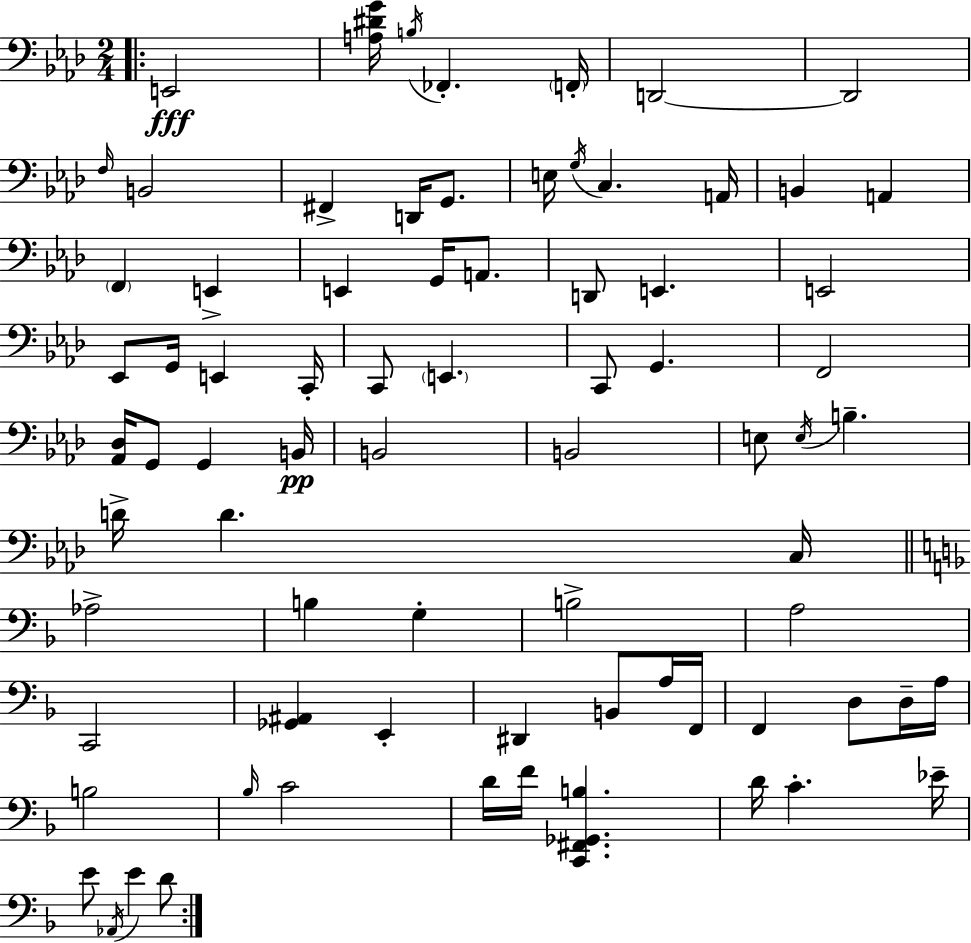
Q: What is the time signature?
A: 2/4